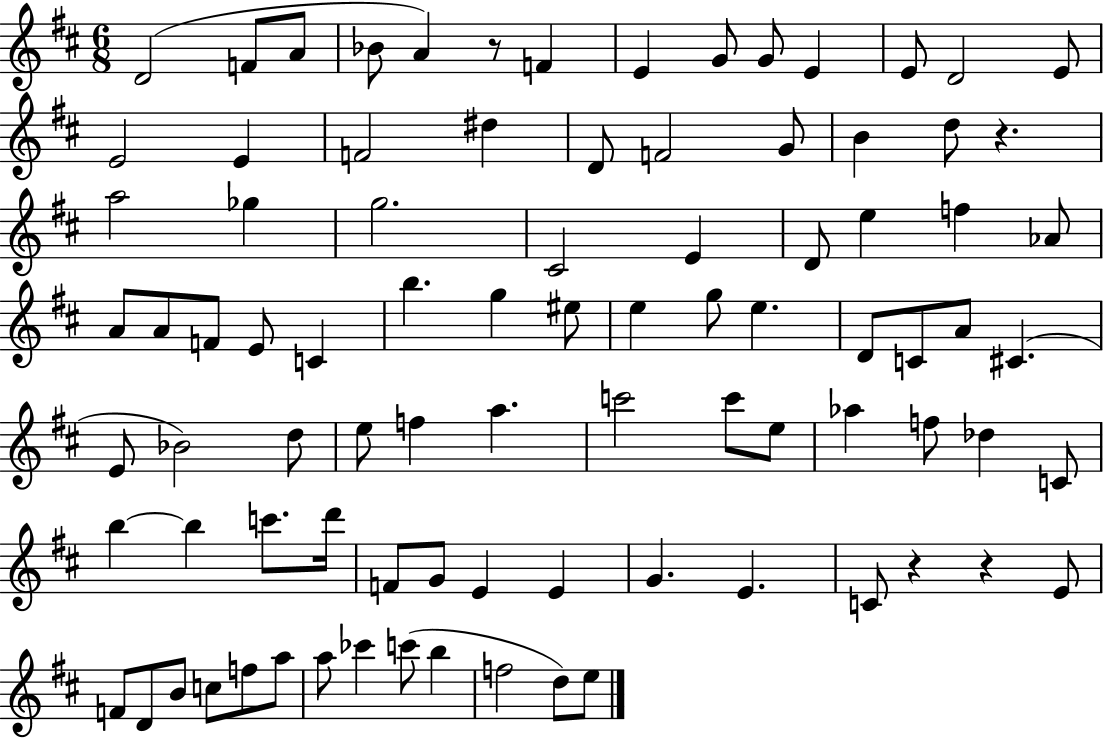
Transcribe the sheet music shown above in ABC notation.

X:1
T:
M:6/8
L:1/8
K:D
(D4 =F A | _B A2) z =F2 | E2 G G E2 | E D4 E |
E4 E2 | =F4 ^d2 | D =F4 G | B2 d z3 |
a4 _g2 | g6 | C4 E2 | D e2 =f2 _A |
A A =F E =C2 | b3 g2 ^e | e2 g e3 | D =C A (^C3 |
E _B4) d | e =f2 a3 | =c'4 =c' e | _a2 =f _d2 =C |
b2- b2 =c'3/2 d'/2 | =F G E2 E2 | G3 E3 | =C z2 z2 E |
=F D B =c =f a | a _c'2 (=c' b2 | =f4 d) e |]